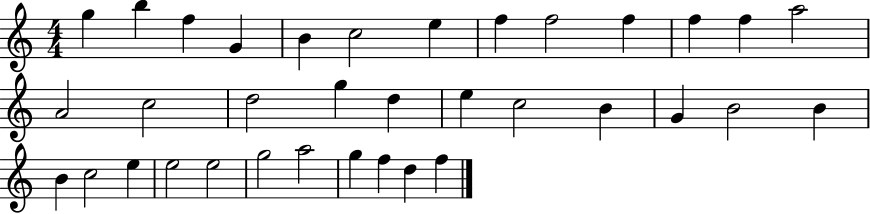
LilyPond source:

{
  \clef treble
  \numericTimeSignature
  \time 4/4
  \key c \major
  g''4 b''4 f''4 g'4 | b'4 c''2 e''4 | f''4 f''2 f''4 | f''4 f''4 a''2 | \break a'2 c''2 | d''2 g''4 d''4 | e''4 c''2 b'4 | g'4 b'2 b'4 | \break b'4 c''2 e''4 | e''2 e''2 | g''2 a''2 | g''4 f''4 d''4 f''4 | \break \bar "|."
}